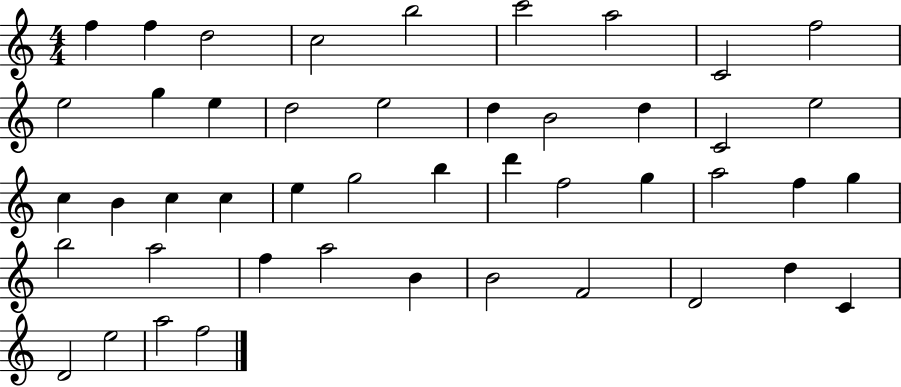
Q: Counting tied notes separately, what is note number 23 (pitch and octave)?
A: C5